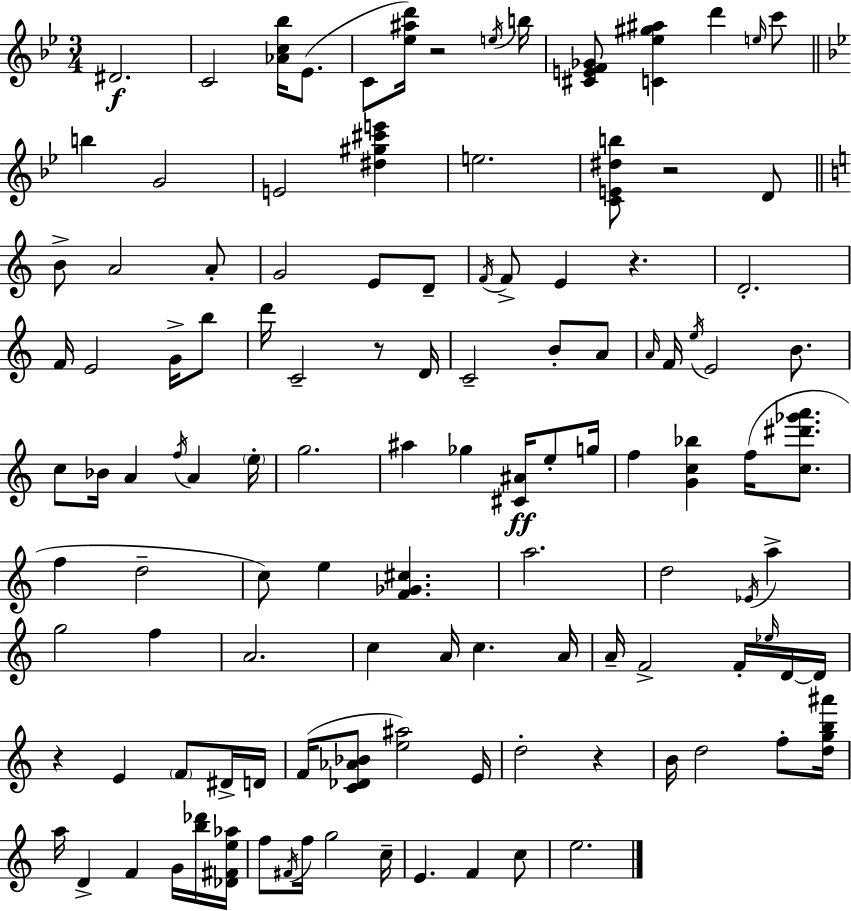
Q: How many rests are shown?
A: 6